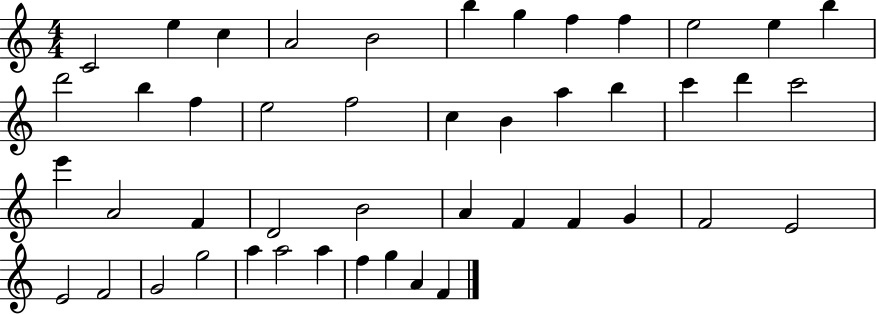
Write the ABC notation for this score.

X:1
T:
M:4/4
L:1/8
K:C
C4 e2 c2 | A4 B4 | b2 g2 f2 f2 | e4 e2 b2 |
d'4 b2 f2 | e4 f4 | c2 B2 a2 b2 | c'2 d'2 c'4 |
e'2 A4 F2 | D4 B4 | A2 F2 F2 G2 | F4 E4 |
E4 F4 | G4 g4 | a2 a4 a2 | f2 g2 A2 F2 |]